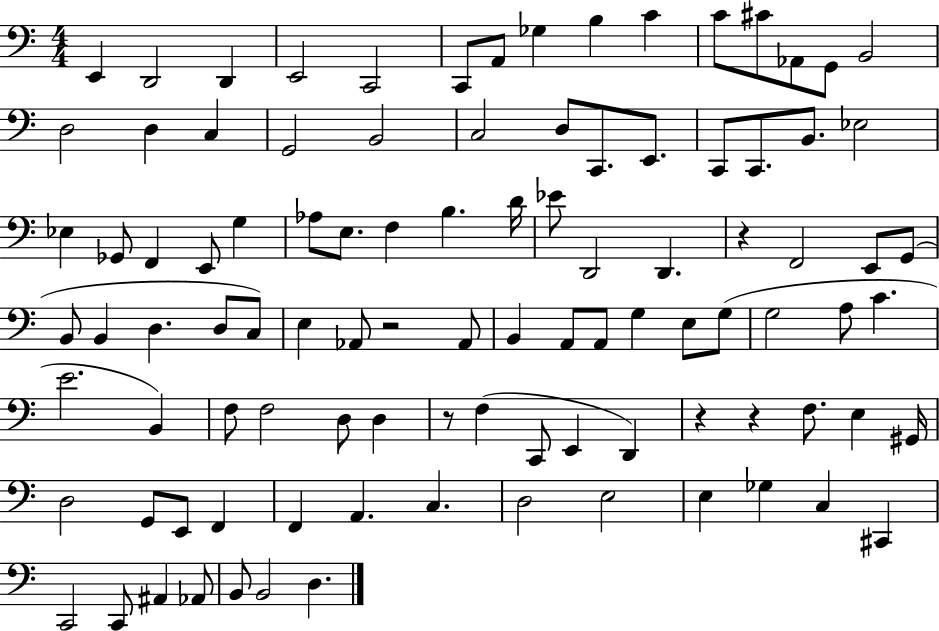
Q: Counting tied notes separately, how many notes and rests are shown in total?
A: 99